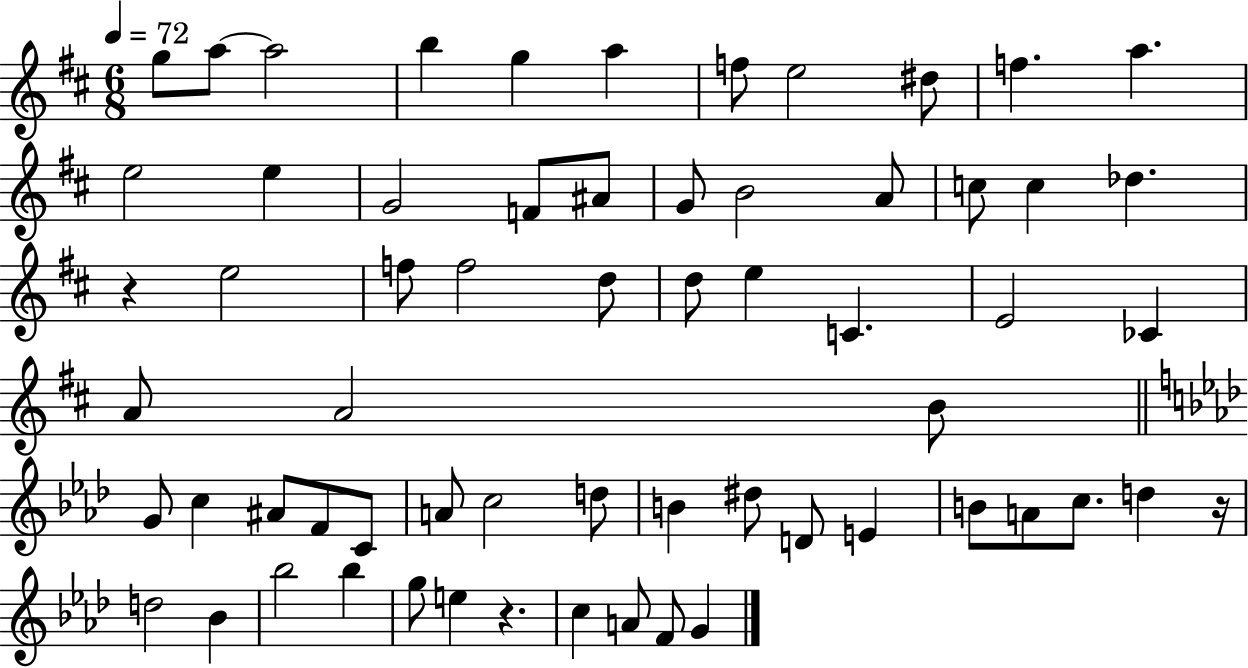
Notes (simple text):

G5/e A5/e A5/h B5/q G5/q A5/q F5/e E5/h D#5/e F5/q. A5/q. E5/h E5/q G4/h F4/e A#4/e G4/e B4/h A4/e C5/e C5/q Db5/q. R/q E5/h F5/e F5/h D5/e D5/e E5/q C4/q. E4/h Cb4/q A4/e A4/h B4/e G4/e C5/q A#4/e F4/e C4/e A4/e C5/h D5/e B4/q D#5/e D4/e E4/q B4/e A4/e C5/e. D5/q R/s D5/h Bb4/q Bb5/h Bb5/q G5/e E5/q R/q. C5/q A4/e F4/e G4/q